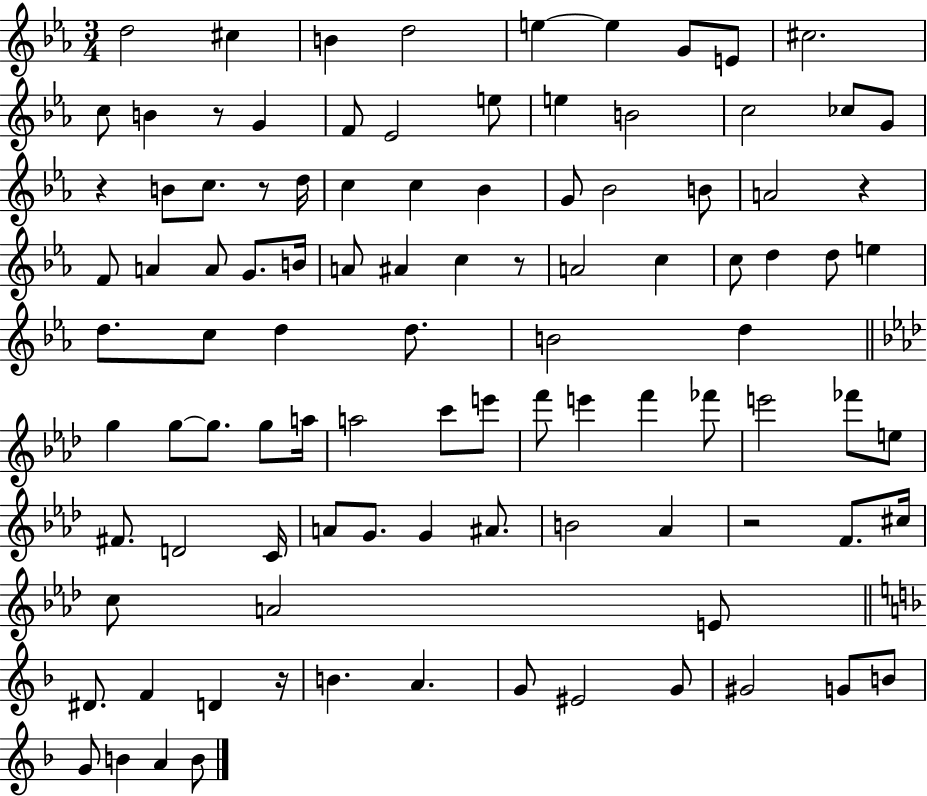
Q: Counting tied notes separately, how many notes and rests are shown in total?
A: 101